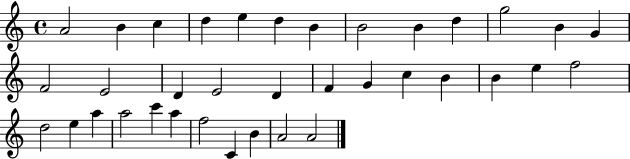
X:1
T:
M:C
L:1/8
K:C
A4 B2 c2 | d2 e2 d2 B2 | B4 B2 d2 | g4 B2 G2 |
F4 E4 | D2 E4 D2 | F2 G2 c2 B2 | B2 e2 f4 |
d4 e2 a2 | a4 c'2 a2 | f4 C2 B2 | A4 A4 |]